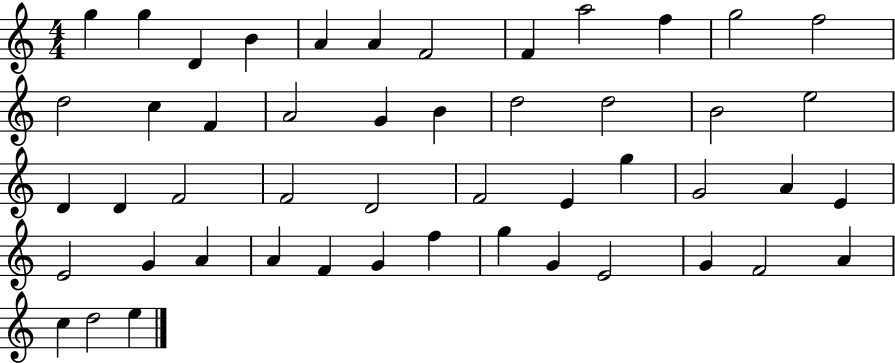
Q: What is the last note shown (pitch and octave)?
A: E5